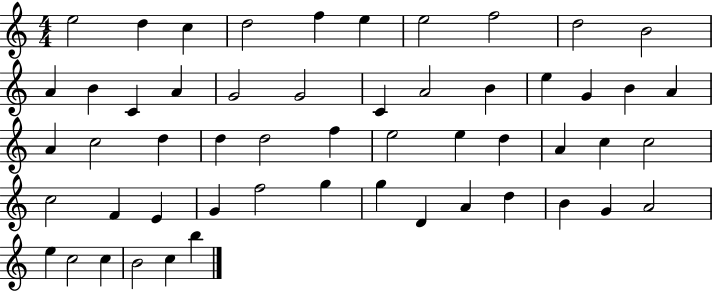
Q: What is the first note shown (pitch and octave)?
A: E5